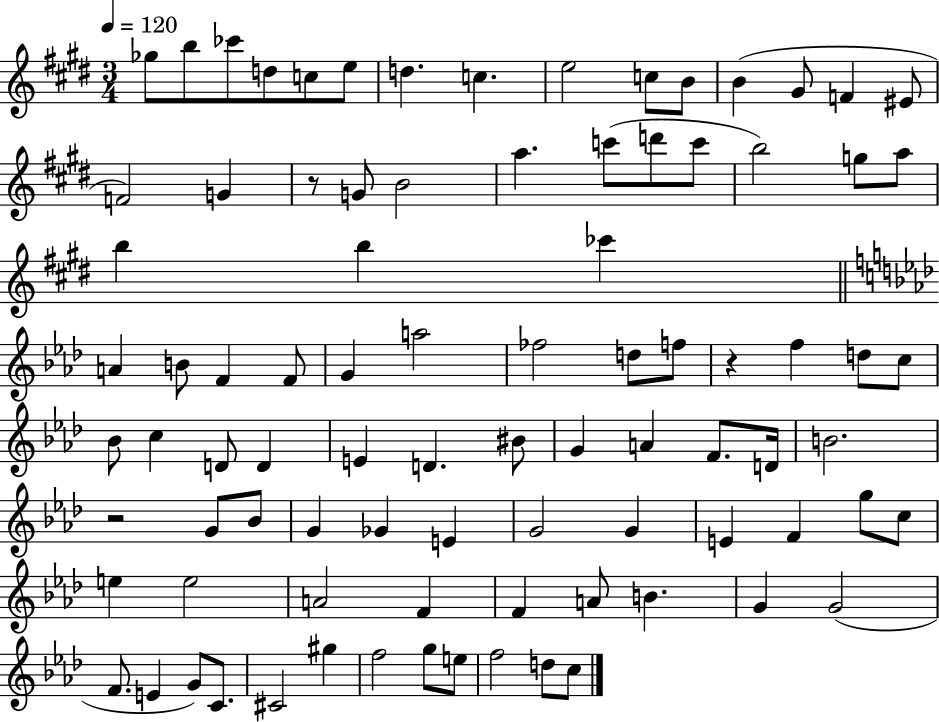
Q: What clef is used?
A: treble